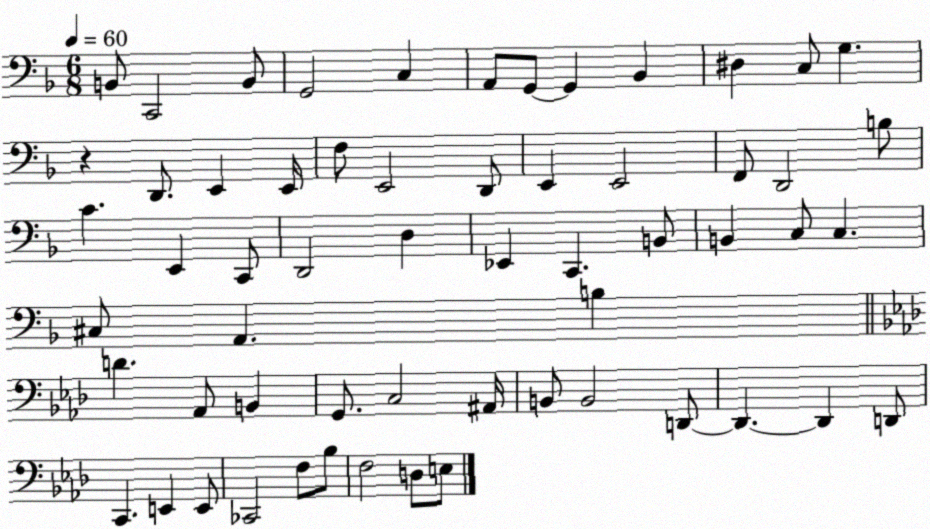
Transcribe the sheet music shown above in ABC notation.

X:1
T:
M:6/8
L:1/8
Q:1/4=60
K:F clef=bass
=B,, C,,4 =B,, | G,,4 C,2 | A,, G,,- G,,2 B,,2 | ^D,2 C, G,3 |
z2 D,,3/2 E,,2 E,,/2 | F, E,,4 D,, | E,,2 E,,4 | F,, D,,4 =B, |
C3 E,,2 C,, | D,,4 D,2 | _E,,2 C,,3 =B,, | =B,,2 C, C,3 |
^C, A,,3 =B,2 ||
K:Ab clef=bass
=D3 A,, =B,,2 | G,,3/2 C,4 ^A,,/2 | =B,, =B,,4 =D,,- | =D,,3- =D,,2 =D,, |
C,,3 =E,,2 =E,, | _C,,4 F, B, | F,4 =D, =E, |]